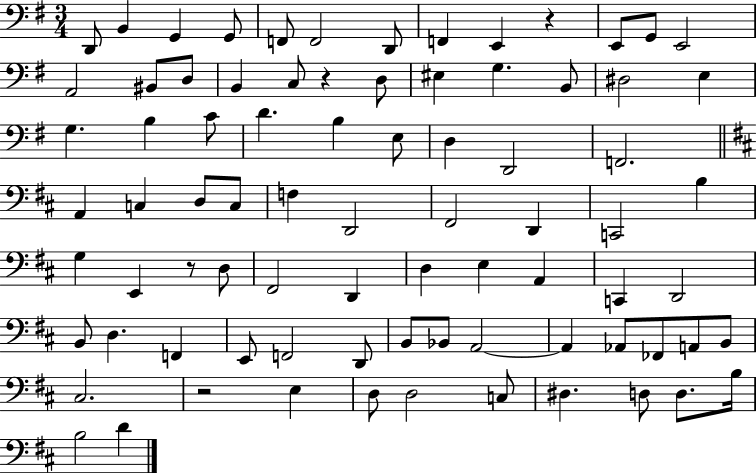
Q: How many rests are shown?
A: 4